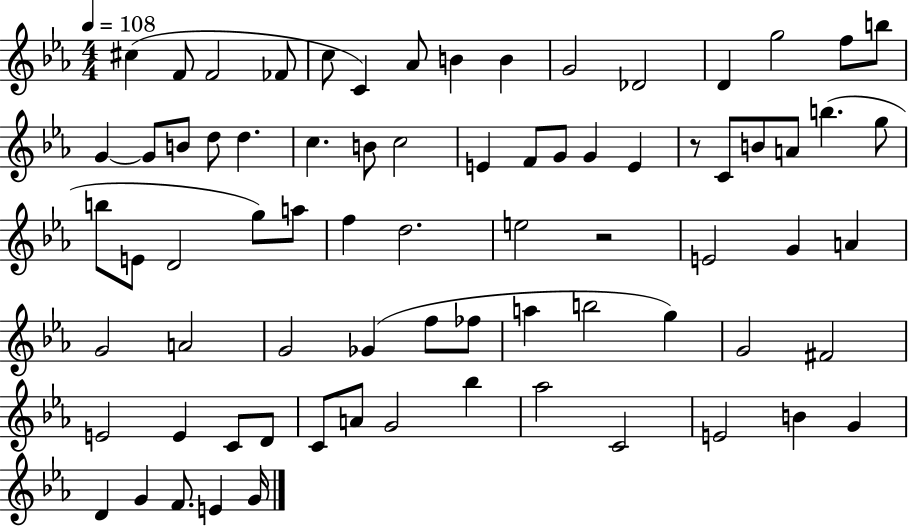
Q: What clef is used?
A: treble